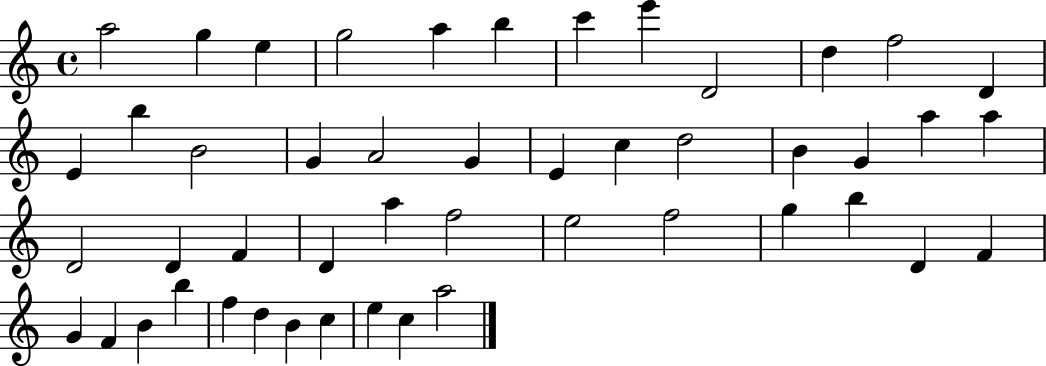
A5/h G5/q E5/q G5/h A5/q B5/q C6/q E6/q D4/h D5/q F5/h D4/q E4/q B5/q B4/h G4/q A4/h G4/q E4/q C5/q D5/h B4/q G4/q A5/q A5/q D4/h D4/q F4/q D4/q A5/q F5/h E5/h F5/h G5/q B5/q D4/q F4/q G4/q F4/q B4/q B5/q F5/q D5/q B4/q C5/q E5/q C5/q A5/h